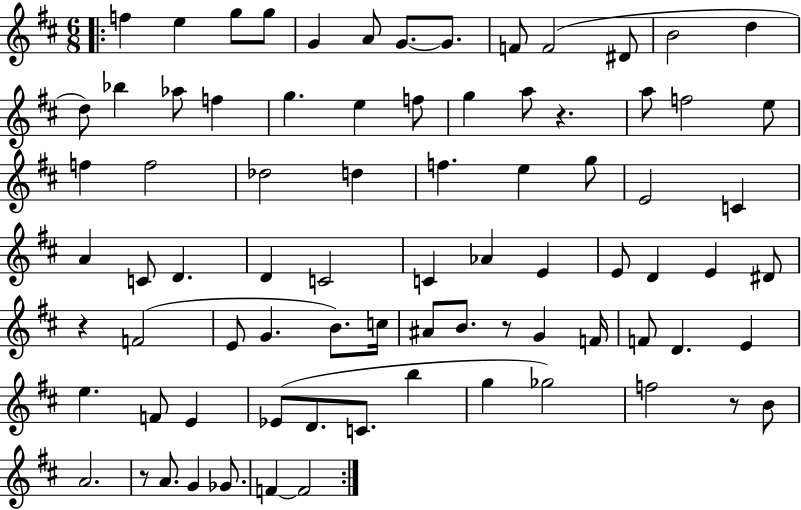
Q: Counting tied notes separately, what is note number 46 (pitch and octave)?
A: D#4